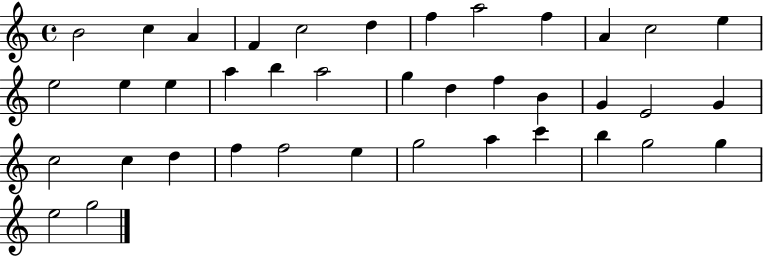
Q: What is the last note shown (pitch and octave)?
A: G5